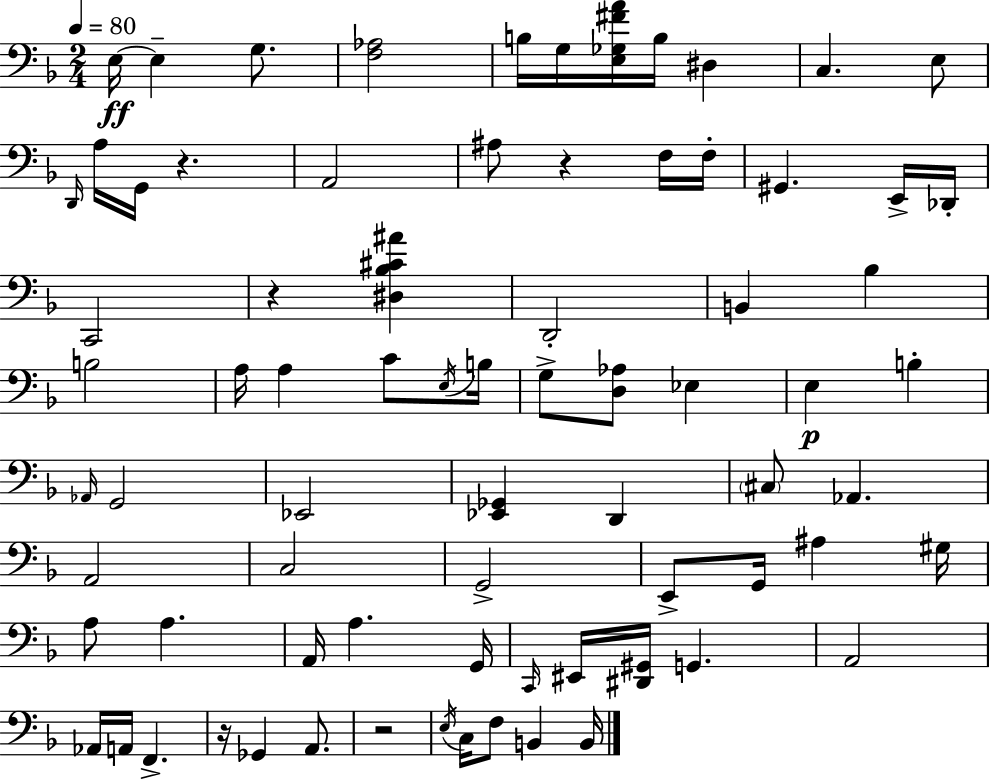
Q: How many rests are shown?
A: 5